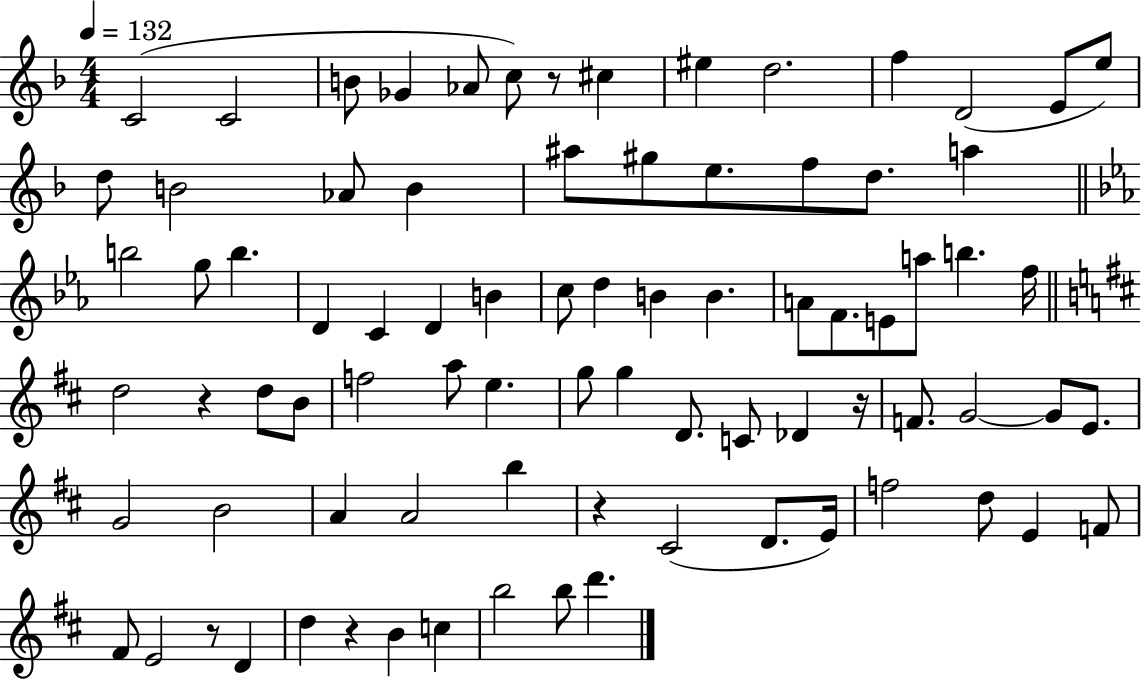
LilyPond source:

{
  \clef treble
  \numericTimeSignature
  \time 4/4
  \key f \major
  \tempo 4 = 132
  c'2( c'2 | b'8 ges'4 aes'8 c''8) r8 cis''4 | eis''4 d''2. | f''4 d'2( e'8 e''8) | \break d''8 b'2 aes'8 b'4 | ais''8 gis''8 e''8. f''8 d''8. a''4 | \bar "||" \break \key c \minor b''2 g''8 b''4. | d'4 c'4 d'4 b'4 | c''8 d''4 b'4 b'4. | a'8 f'8. e'8 a''8 b''4. f''16 | \break \bar "||" \break \key b \minor d''2 r4 d''8 b'8 | f''2 a''8 e''4. | g''8 g''4 d'8. c'8 des'4 r16 | f'8. g'2~ g'8 e'8. | \break g'2 b'2 | a'4 a'2 b''4 | r4 cis'2( d'8. e'16) | f''2 d''8 e'4 f'8 | \break fis'8 e'2 r8 d'4 | d''4 r4 b'4 c''4 | b''2 b''8 d'''4. | \bar "|."
}